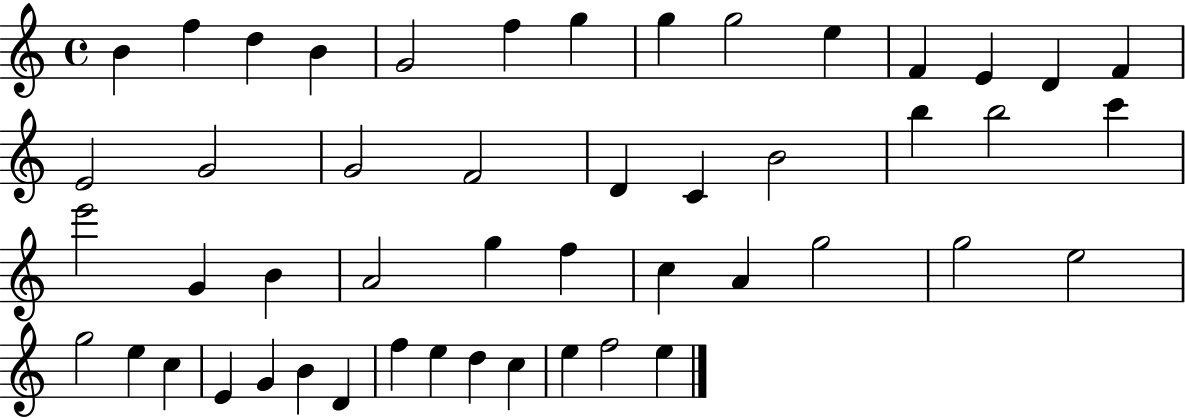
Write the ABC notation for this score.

X:1
T:
M:C
L:1/8
K:C
B2 f2 d2 B2 | G4 f2 g2 | g2 g4 e2 | F2 E2 D2 F2 |
E4 G4 | G4 F4 | D2 C2 B4 | b2 b4 c'2 |
e'4 G2 B2 | A4 g2 f2 | c2 A2 g4 | g4 e4 |
g4 e2 c2 | E2 G2 B2 D2 | f2 e2 d2 c2 | e2 f4 e2 |]